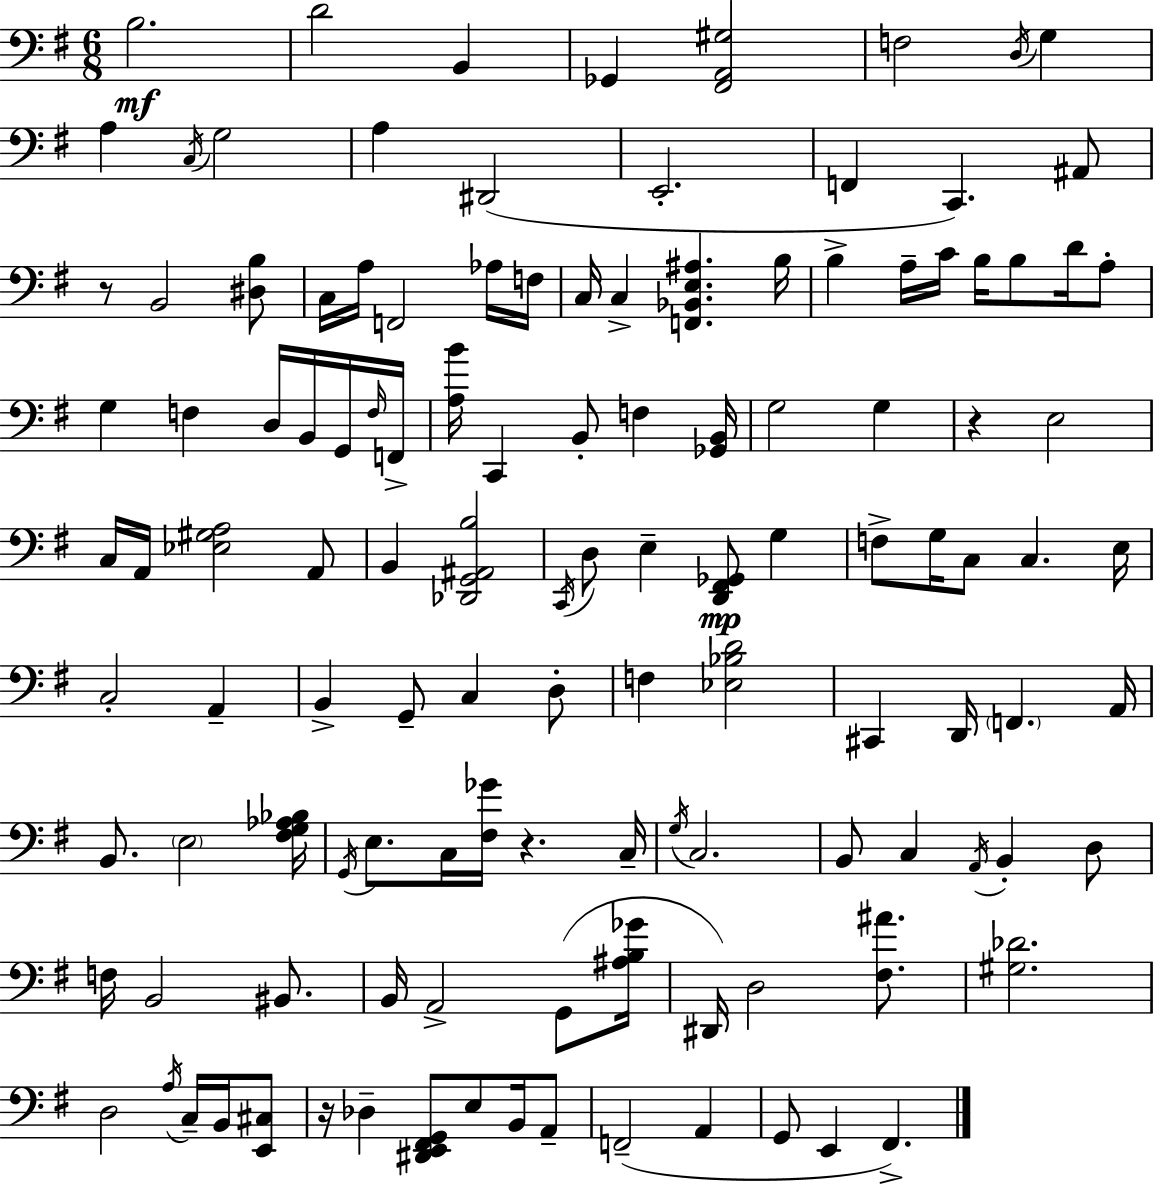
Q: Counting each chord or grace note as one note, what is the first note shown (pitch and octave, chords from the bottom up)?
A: B3